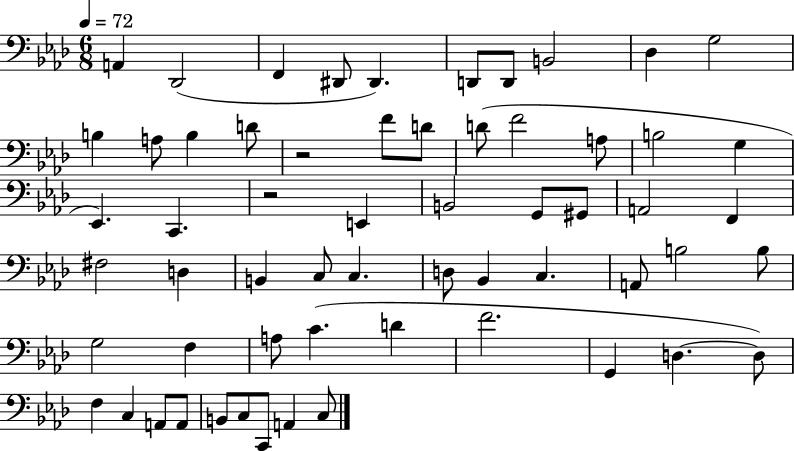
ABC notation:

X:1
T:
M:6/8
L:1/8
Q:1/4=72
K:Ab clef=bass
=A,,2 (D,,4 | F,,2 ^D,, ^D,,3) | =D,, =D,, =B,,4 | D,2 G,4 |
=B,2 =A, =B,2 =D | z4 F =D | (=D F4 =A, | =B,4 G,2 |
E,,3) C,,3 | z4 =E,,2 | =B,,4 G,, ^G,, | =A,,4 F,,2 |
^F,4 =D,2 | =B,,2 C, C,3 | =D, B,,2 C,3 | =A,, =B,4 =B, |
G,4 F,2 | =A, (C3 =D2 | F6 | G,,2 =D,3- =D,) |
F,2 C,2 =A,, =A,, | =B,, C, C,, =A,,2 C, |]